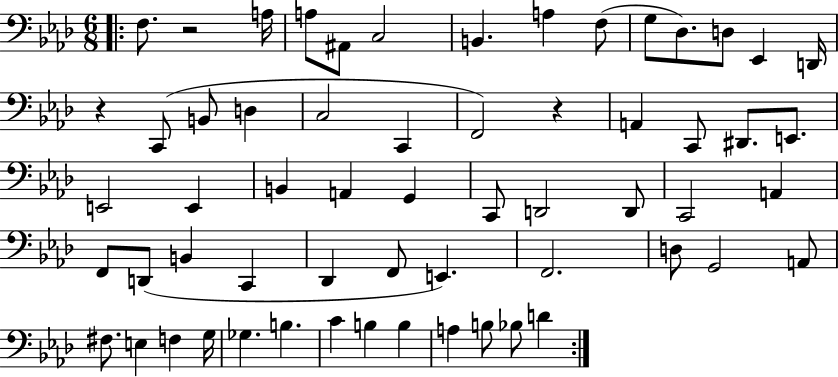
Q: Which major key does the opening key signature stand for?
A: Ab major